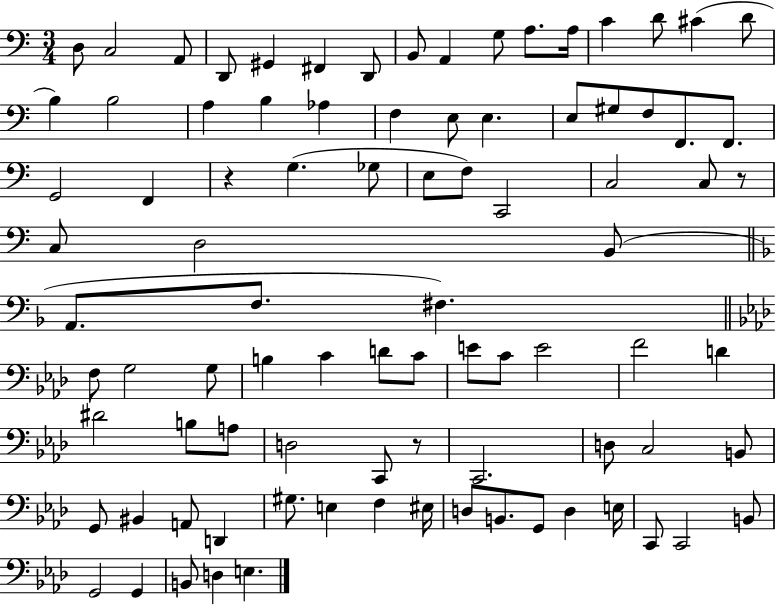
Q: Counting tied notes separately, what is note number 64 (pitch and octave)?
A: C3